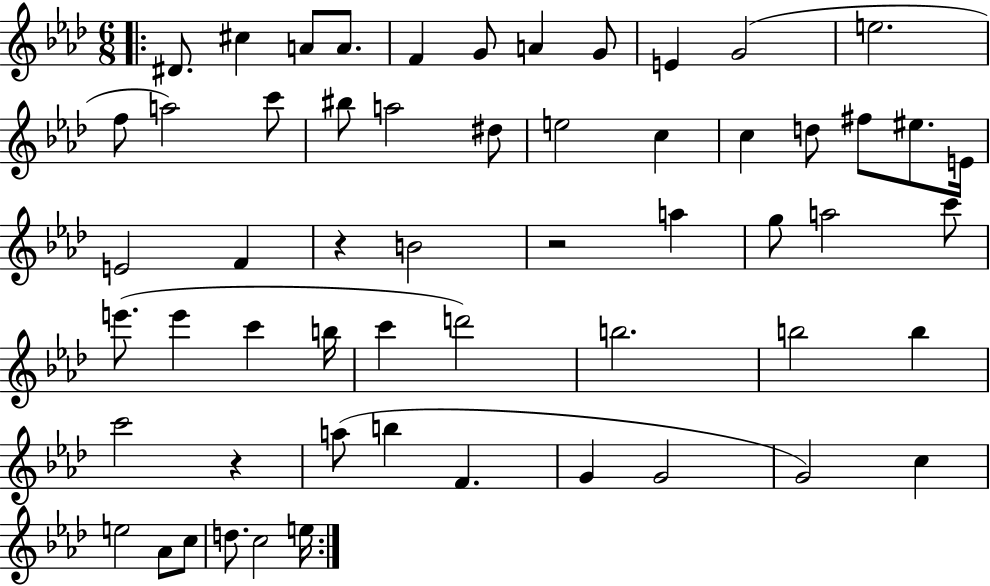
{
  \clef treble
  \numericTimeSignature
  \time 6/8
  \key aes \major
  \repeat volta 2 { \bar ".|:" dis'8. cis''4 a'8 a'8. | f'4 g'8 a'4 g'8 | e'4 g'2( | e''2. | \break f''8 a''2) c'''8 | bis''8 a''2 dis''8 | e''2 c''4 | c''4 d''8 fis''8 eis''8. e'16 | \break e'2 f'4 | r4 b'2 | r2 a''4 | g''8 a''2 c'''8 | \break e'''8.( e'''4 c'''4 b''16 | c'''4 d'''2) | b''2. | b''2 b''4 | \break c'''2 r4 | a''8( b''4 f'4. | g'4 g'2 | g'2) c''4 | \break e''2 aes'8 c''8 | d''8. c''2 e''16 | }
}